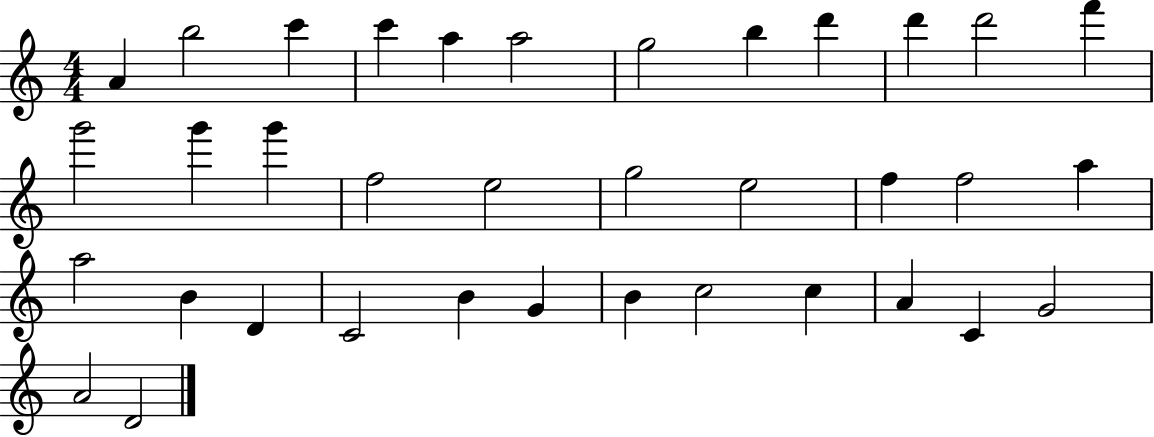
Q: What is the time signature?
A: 4/4